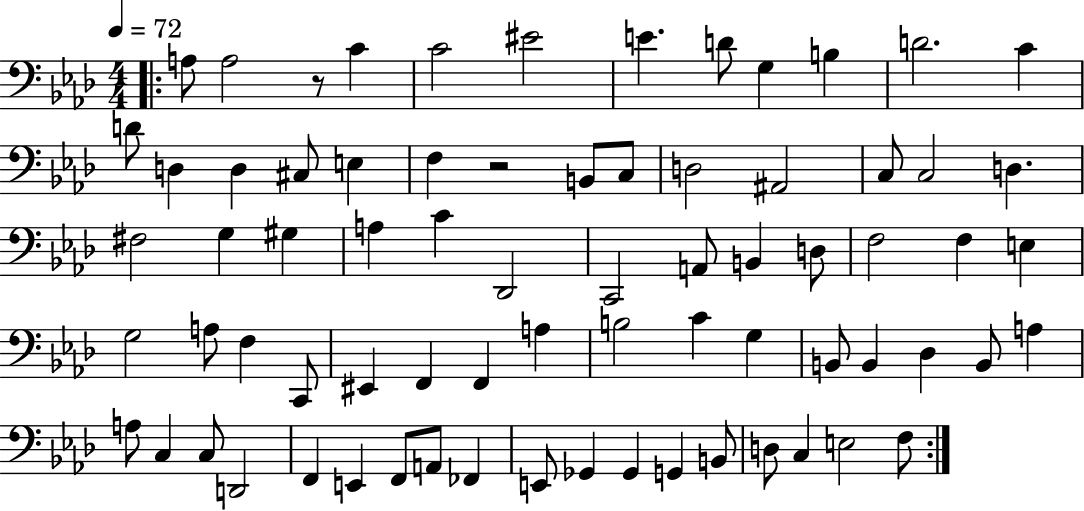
A3/e A3/h R/e C4/q C4/h E#4/h E4/q. D4/e G3/q B3/q D4/h. C4/q D4/e D3/q D3/q C#3/e E3/q F3/q R/h B2/e C3/e D3/h A#2/h C3/e C3/h D3/q. F#3/h G3/q G#3/q A3/q C4/q Db2/h C2/h A2/e B2/q D3/e F3/h F3/q E3/q G3/h A3/e F3/q C2/e E#2/q F2/q F2/q A3/q B3/h C4/q G3/q B2/e B2/q Db3/q B2/e A3/q A3/e C3/q C3/e D2/h F2/q E2/q F2/e A2/e Fb2/q E2/e Gb2/q Gb2/q G2/q B2/e D3/e C3/q E3/h F3/e